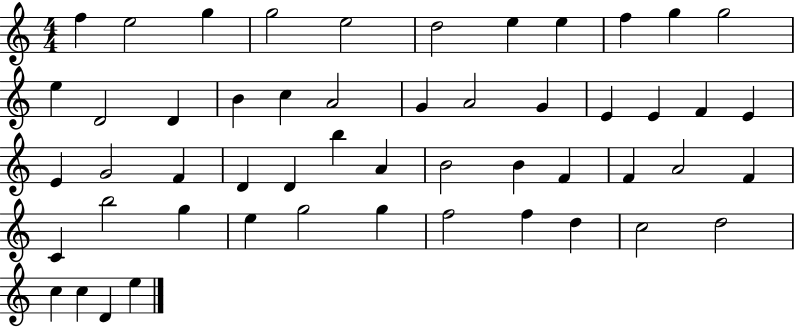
F5/q E5/h G5/q G5/h E5/h D5/h E5/q E5/q F5/q G5/q G5/h E5/q D4/h D4/q B4/q C5/q A4/h G4/q A4/h G4/q E4/q E4/q F4/q E4/q E4/q G4/h F4/q D4/q D4/q B5/q A4/q B4/h B4/q F4/q F4/q A4/h F4/q C4/q B5/h G5/q E5/q G5/h G5/q F5/h F5/q D5/q C5/h D5/h C5/q C5/q D4/q E5/q